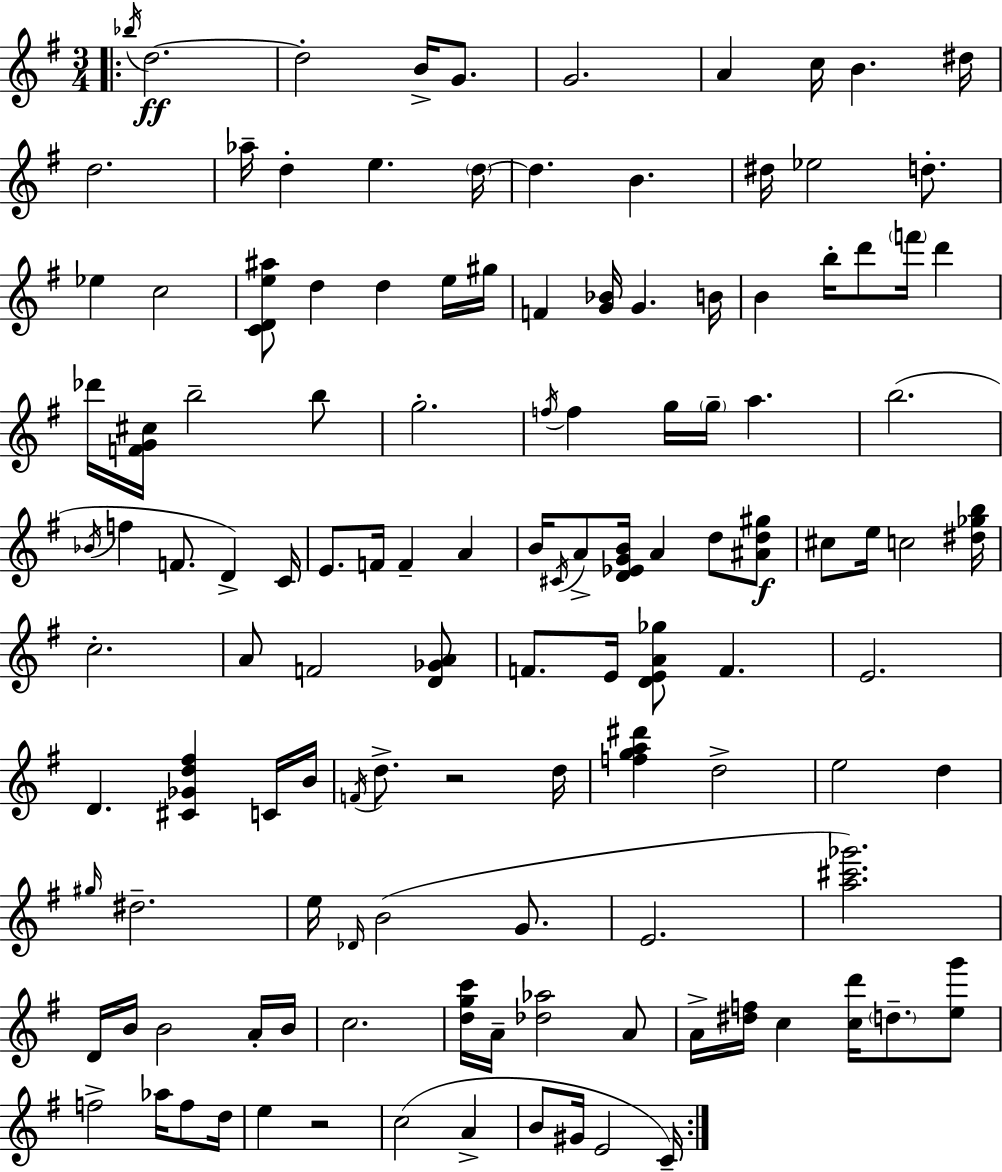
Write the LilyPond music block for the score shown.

{
  \clef treble
  \numericTimeSignature
  \time 3/4
  \key g \major
  \repeat volta 2 { \bar ".|:" \acciaccatura { bes''16 }\ff d''2.~ | d''2-. b'16-> g'8. | g'2. | a'4 c''16 b'4. dis''16 | \break d''2. | aes''16-- d''4-. e''4. \parenthesize d''16~ | d''4. b'4. | dis''16 ees''2 d''8.-. | \break ees''4 c''2 | <c' d' e'' ais''>8 d''4 d''4 e''16 gis''16 | f'4 <g' bes'>16 g'4. b'16 | b'4 b''16-. d'''8 \parenthesize f'''16 d'''4 | \break des'''16 <f' g' cis''>16 b''2-- b''8 | g''2.-. | \acciaccatura { f''16 } f''4 g''16 \parenthesize g''16-- a''4. | b''2.( | \break \acciaccatura { bes'16 } f''4 f'8. d'4->) c'16 | e'8. f'16 f'4-- a'4 | b'16 \acciaccatura { cis'16 } a'8-> <d' ees' g' b'>16 a'4 d''8 <ais' d'' gis''>8\f | cis''8 e''16 c''2 <dis'' ges'' b''>16 | \break c''2.-. | a'8 f'2 <d' ges' a'>8 | f'8. e'16 <d' e' a' ges''>8 f'4. | e'2. | \break d'4. <cis' ges' d'' fis''>4 c'16 b'16 | \acciaccatura { f'16 } d''8.-> r2 d''16 | <f'' g'' a'' dis'''>4 d''2-> | e''2 d''4 | \break \grace { gis''16 } dis''2.-- | e''16 \grace { des'16 } b'2( g'8. | e'2. | <a'' cis''' ges'''>2.) | \break d'16 b'16 b'2 a'16-. b'16 | c''2. | <d'' g'' c'''>16 a'16-- <des'' aes''>2 a'8 | a'16-> <dis'' f''>16 c''4 <c'' d'''>16 \parenthesize d''8.-- <e'' g'''>8 | \break f''2-> aes''16 f''8 d''16 | e''4 r2 | c''2( a'4-> | b'8 gis'16 e'2 c'16--) | \break }
}